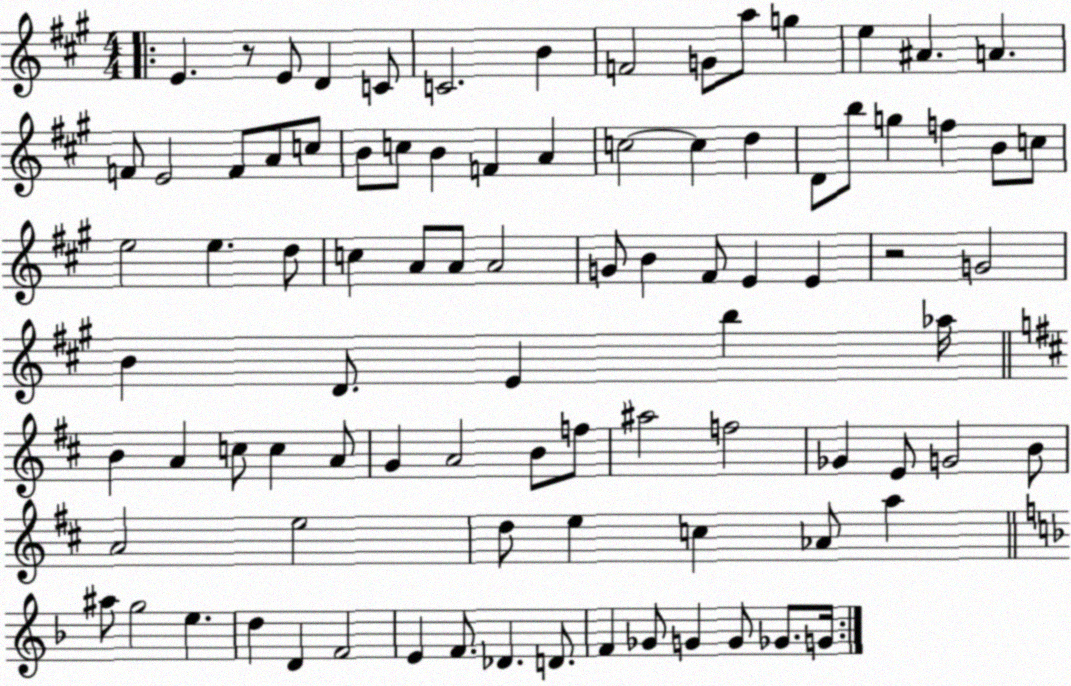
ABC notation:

X:1
T:
M:4/4
L:1/8
K:A
|: E3 z E D2 =C | =C6 B2 | =F4 =G a =g2 | e2 ^A3 =A3 |
=F E4 =F A =c | B =c B2 =F2 A2 | =c4- =c2 d2 | D b =g2 =f2 B =c |
e4 e3 d | =c2 A A A4 | =G B2 F E2 E2 | z4 =G4 |
B2 D3/2 E2 b2 _a/2 ||
K:D
B2 A2 =c =c2 A | G2 A4 B =f | ^a4 =f4 | _G2 E =G4 B |
A4 e4 | d e2 =c2 _A =a2 ||
K:Dm
^a g4 e3 | d2 D2 F4 | E2 F3/2 _D3 =D3/2 | F2 _G =G2 =G _G3/2 =G/2 :|